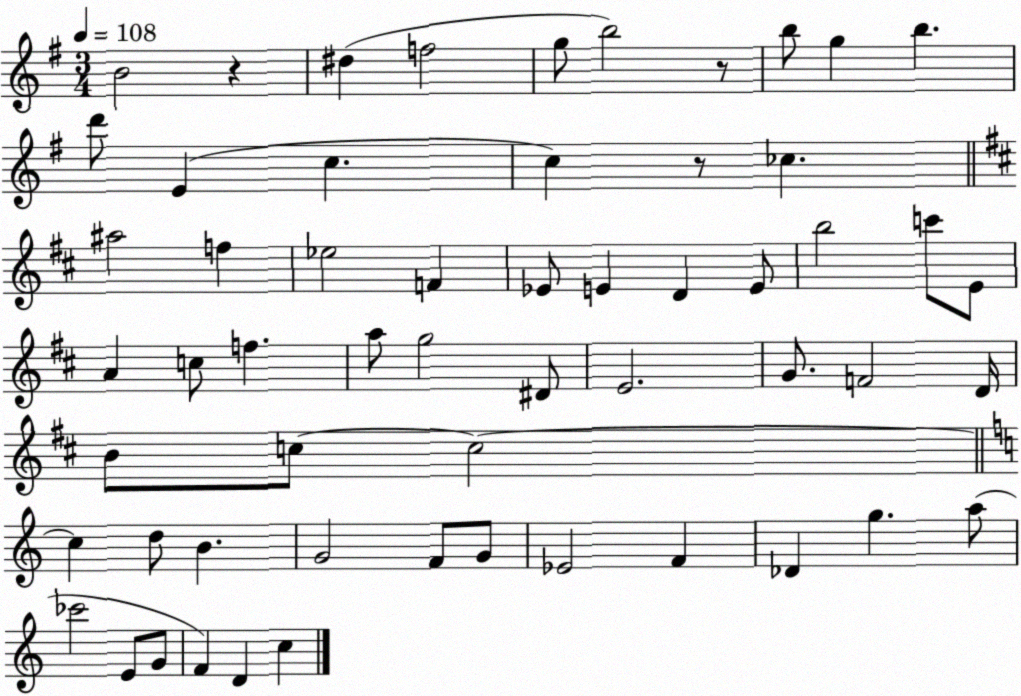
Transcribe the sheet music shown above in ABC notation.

X:1
T:
M:3/4
L:1/8
Q:1/4=108
K:G
B4 z2 | (^d2 =f4 | g b4) z | b g2 b3 |
d' (E2 c3 | c2) z _c3 ||
K:D
^a4 =f2 | _e4 =F2 | _E =E2 D2 =E | b4 =c' E |
A2 =c =f3 | a g4 ^D | E6 | G3/2 =F4 D/2 |
B =c- =c4- ||
K:Am
c2 d B3 | G4 F G | _E4 F2 | _D2 g3 (a |
_c'4 E G | F2) D2 c2 |]